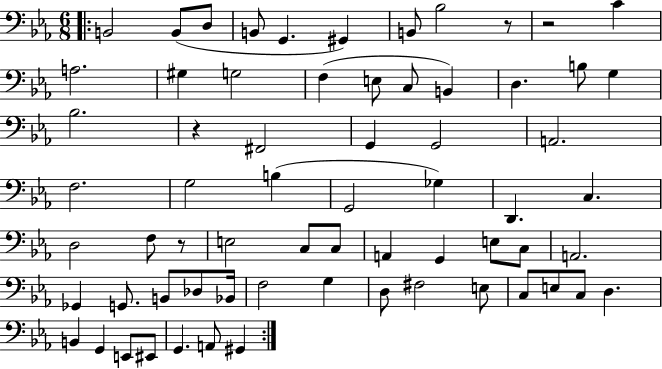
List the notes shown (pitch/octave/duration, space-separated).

B2/h B2/e D3/e B2/e G2/q. G#2/q B2/e Bb3/h R/e R/h C4/q A3/h. G#3/q G3/h F3/q E3/e C3/e B2/q D3/q. B3/e G3/q Bb3/h. R/q F#2/h G2/q G2/h A2/h. F3/h. G3/h B3/q G2/h Gb3/q D2/q. C3/q. D3/h F3/e R/e E3/h C3/e C3/e A2/q G2/q E3/e C3/e A2/h. Gb2/q G2/e. B2/e Db3/e Bb2/s F3/h G3/q D3/e F#3/h E3/e C3/e E3/e C3/e D3/q. B2/q G2/q E2/e E#2/e G2/q. A2/e G#2/q